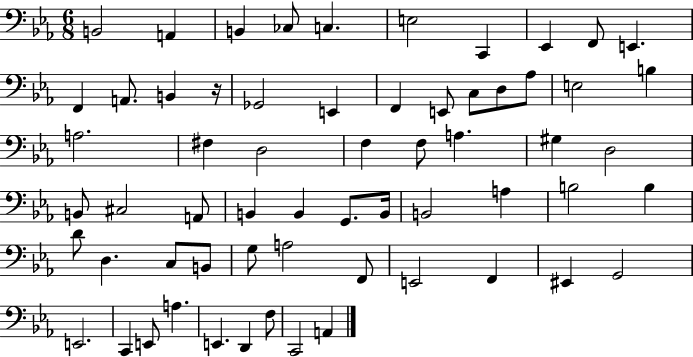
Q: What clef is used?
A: bass